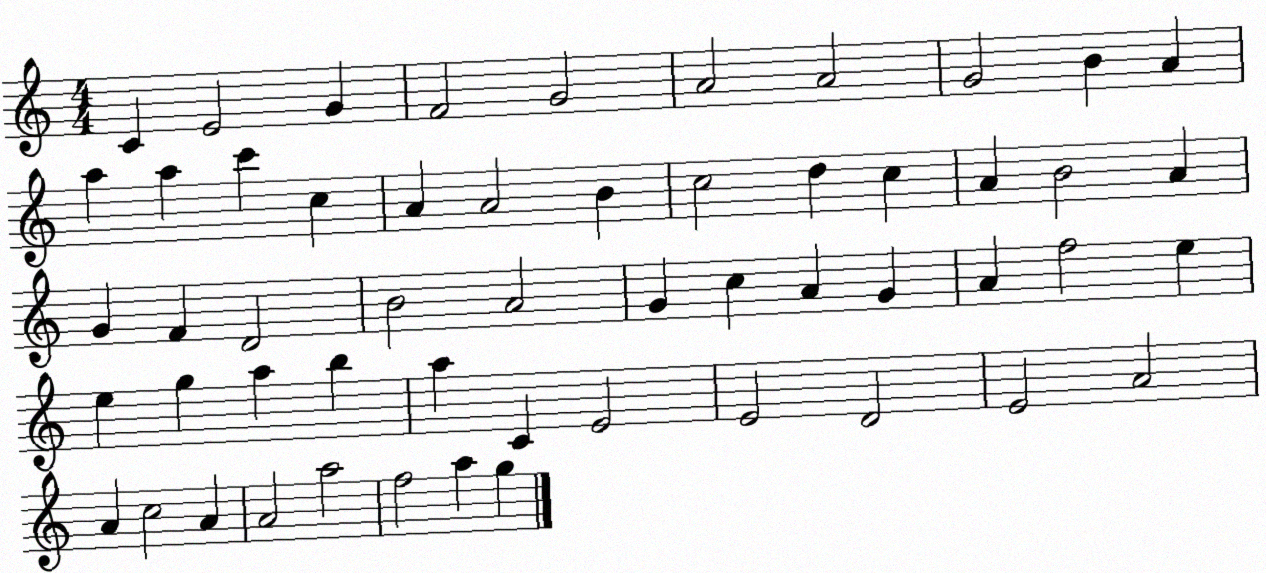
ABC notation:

X:1
T:
M:4/4
L:1/8
K:C
C2 E4 G2 | F4 G4 | A4 A4 | G4 B2 A2 |
a2 a2 c'2 c2 | A2 A4 B2 | c4 d2 c2 | A2 B4 A2 |
G2 F2 D4 | B4 A4 | G2 c2 A2 G2 | A2 f4 e2 |
e2 g2 a2 b2 | a2 C2 E4 | E4 D4 | E4 A4 |
A2 c4 A2 | A4 a4 | f4 a2 g2 |]